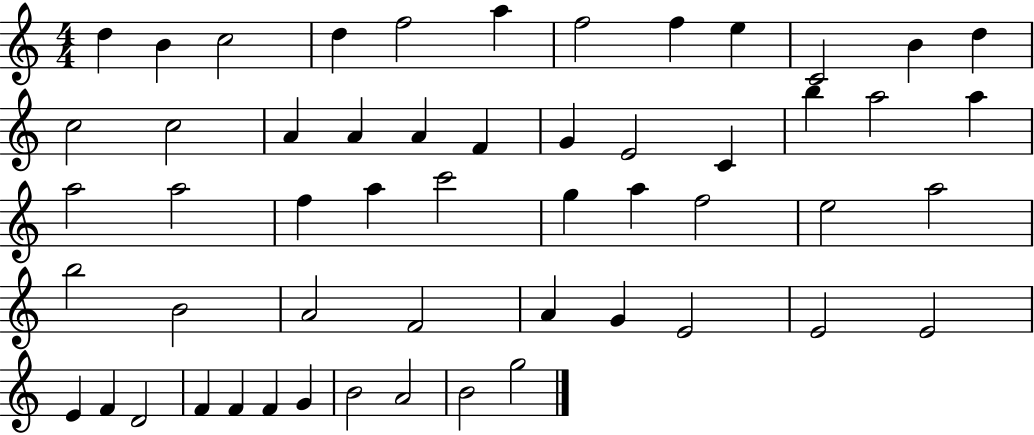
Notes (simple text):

D5/q B4/q C5/h D5/q F5/h A5/q F5/h F5/q E5/q C4/h B4/q D5/q C5/h C5/h A4/q A4/q A4/q F4/q G4/q E4/h C4/q B5/q A5/h A5/q A5/h A5/h F5/q A5/q C6/h G5/q A5/q F5/h E5/h A5/h B5/h B4/h A4/h F4/h A4/q G4/q E4/h E4/h E4/h E4/q F4/q D4/h F4/q F4/q F4/q G4/q B4/h A4/h B4/h G5/h